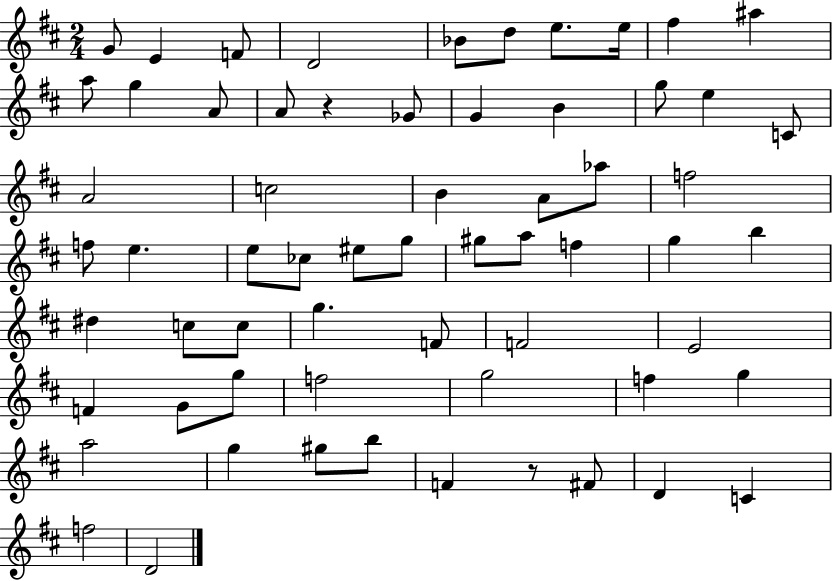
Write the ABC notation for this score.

X:1
T:
M:2/4
L:1/8
K:D
G E2 =F | D4 | _B d e3/2 e/2 | f2 ^a2 |
a g2 A | A z2 _G | G2 B2 | g e2 =C |
A4 | =c4 | B2 A _a | =f4 |
=f e3 | e _c ^e g | ^g a =f2 | g2 b2 |
^d2 =c =c | g3 =F | =F4 | E4 |
=F2 G g | =f4 | g4 | =f2 g2 |
a4 | g2 ^g b | =F2 z ^F | D2 =C2 |
=f4 | D4 |]